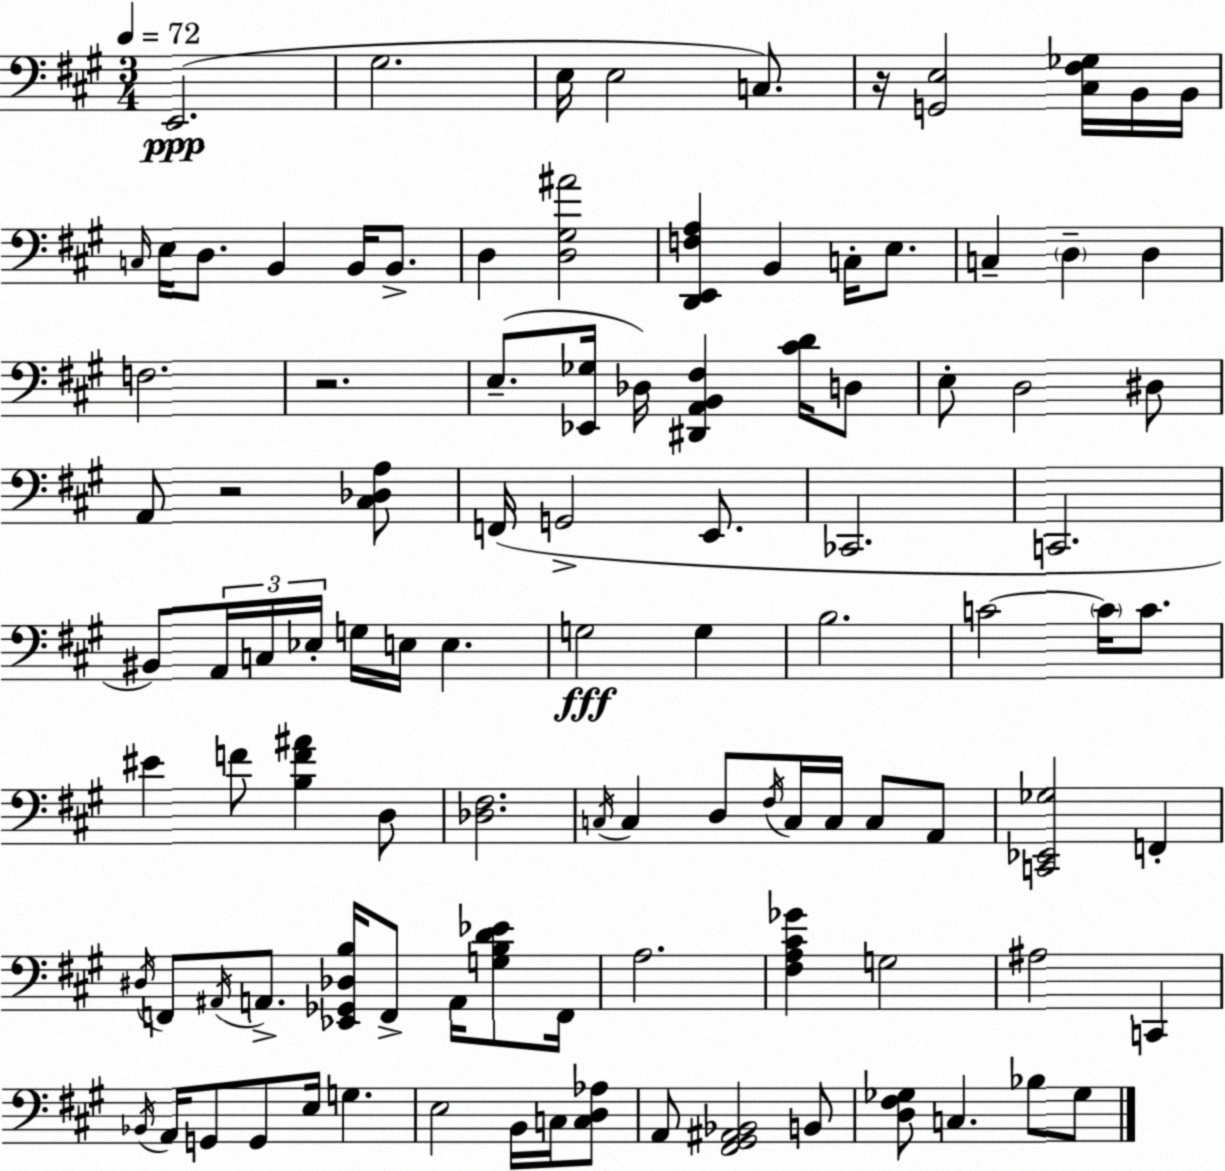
X:1
T:
M:3/4
L:1/8
Q:1/4=72
K:A clef=bass
(!ppp!E,,6 | G,6 | E,/2 E,4 =C,3/2) | z/2 [=G,,E,]4 [C,F,_G,]/2 B,,/2 B,,/2 |
{=C,/2} E,/2 D,3/2 B,,2 B,,/2 !accent!B,,3/2 | D,2 [D,G,^A]4 | [D,,E,,=F,A,]2 B,,2 .=C,/2 E,3/2 | !tenuto!=C,2 !tenuto!D,2 D,2 |
=F,6 | z6 | (!tenuto!E,3/2 [_E,,_G,]/2 _D,/2) [^D,,A,,B,,F,]2 [C=D]/2 =D, | .E, D,4 ^D, |
A,, z4 [C,_D,A,] | (=F,,/2 !accent!=G,,4 E,,3/2 | _C,,6 | =C,,6 |
^B,,) (3A,,/2 =C,/2 ._E,/2 =G,/2 =E,/2 =E,3 | !fff!=G,4 =G,2 | B,6 | =C4- =C/2 =C3/2 |
^E2 =F [B,=F^A]2 D, | [_D,F,]6 | {/=C,/2} =C,2 D, {/F,/2} =C,/2 =C,/2 =C, A,, | [=C,,_E,,_G,]4 .=F,,2 |
{/^D,/2} =F,, {/^A,,/2} !accent!=A,,3/2 [_E,,_G,,_D,B,]/2 !accent!=F,, =A,,/2 [=G,B,=D_E] =F,,/2 | A,6 | [F,A,C_G]2 =G,4 | ^A,4 =C,,2 |
{/_B,,/2} A,,/2 =G,, =G,, E,/2 =G,3 | E,4 B,,/2 =C,/2 [=C,D,_A,] | A,, [F,,G,,^A,,_B,,]4 =B,, | [D,F,_G,] =C,3 _B, _G, |]